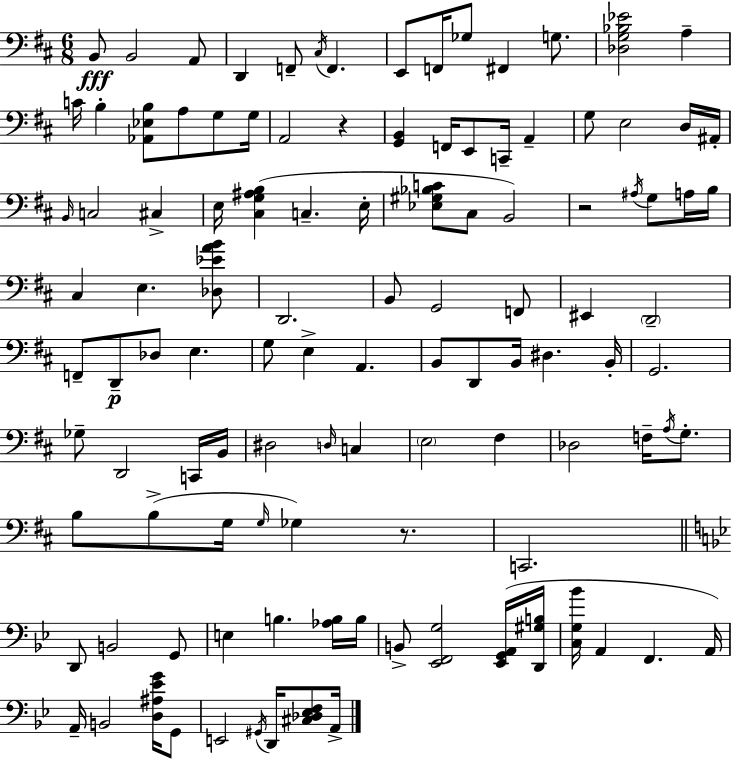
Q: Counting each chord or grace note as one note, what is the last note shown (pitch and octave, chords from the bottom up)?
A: A2